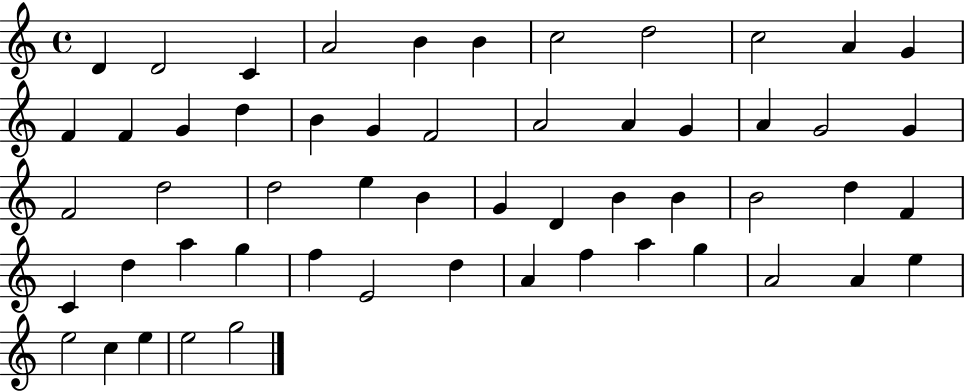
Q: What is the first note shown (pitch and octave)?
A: D4